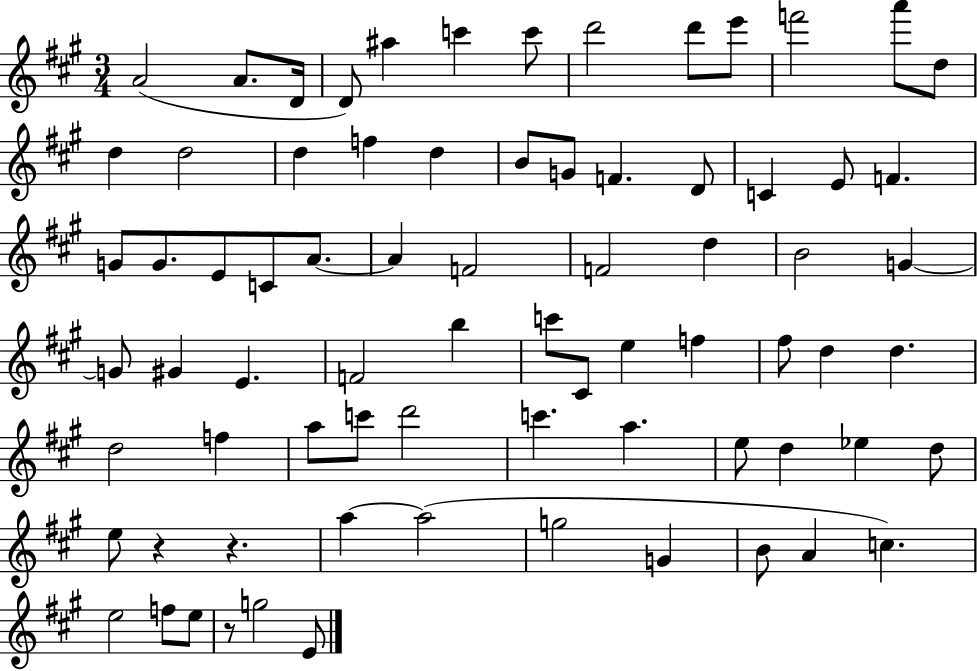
{
  \clef treble
  \numericTimeSignature
  \time 3/4
  \key a \major
  a'2( a'8. d'16 | d'8) ais''4 c'''4 c'''8 | d'''2 d'''8 e'''8 | f'''2 a'''8 d''8 | \break d''4 d''2 | d''4 f''4 d''4 | b'8 g'8 f'4. d'8 | c'4 e'8 f'4. | \break g'8 g'8. e'8 c'8 a'8.~ | a'4 f'2 | f'2 d''4 | b'2 g'4~ | \break g'8 gis'4 e'4. | f'2 b''4 | c'''8 cis'8 e''4 f''4 | fis''8 d''4 d''4. | \break d''2 f''4 | a''8 c'''8 d'''2 | c'''4. a''4. | e''8 d''4 ees''4 d''8 | \break e''8 r4 r4. | a''4~ a''2( | g''2 g'4 | b'8 a'4 c''4.) | \break e''2 f''8 e''8 | r8 g''2 e'8 | \bar "|."
}